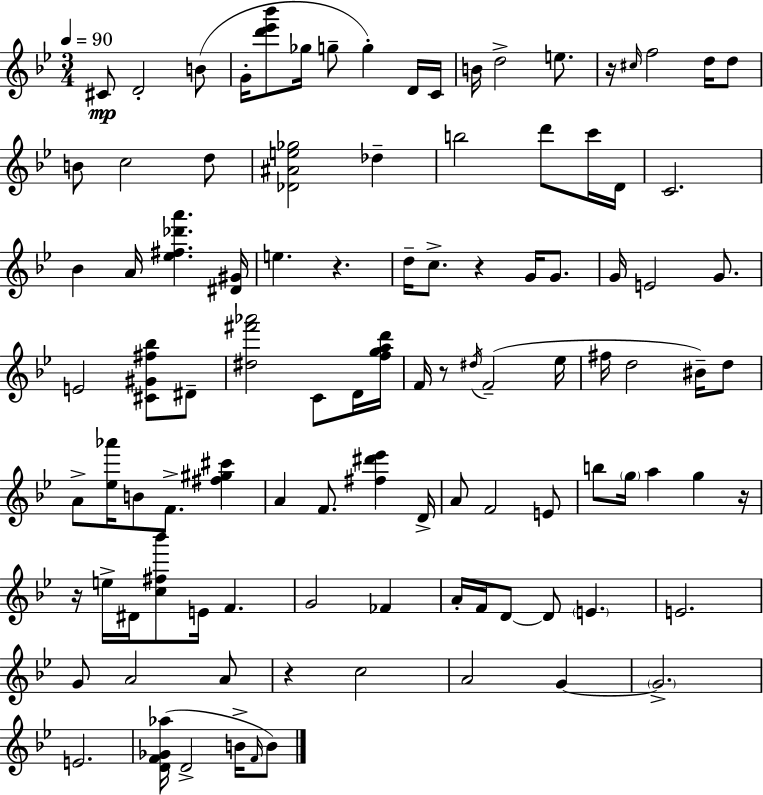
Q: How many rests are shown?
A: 7